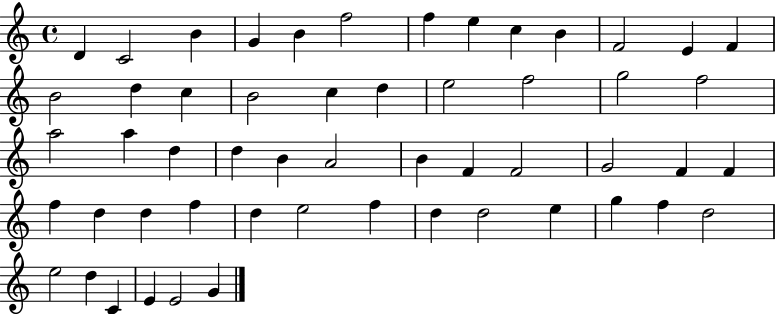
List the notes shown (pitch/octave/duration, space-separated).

D4/q C4/h B4/q G4/q B4/q F5/h F5/q E5/q C5/q B4/q F4/h E4/q F4/q B4/h D5/q C5/q B4/h C5/q D5/q E5/h F5/h G5/h F5/h A5/h A5/q D5/q D5/q B4/q A4/h B4/q F4/q F4/h G4/h F4/q F4/q F5/q D5/q D5/q F5/q D5/q E5/h F5/q D5/q D5/h E5/q G5/q F5/q D5/h E5/h D5/q C4/q E4/q E4/h G4/q